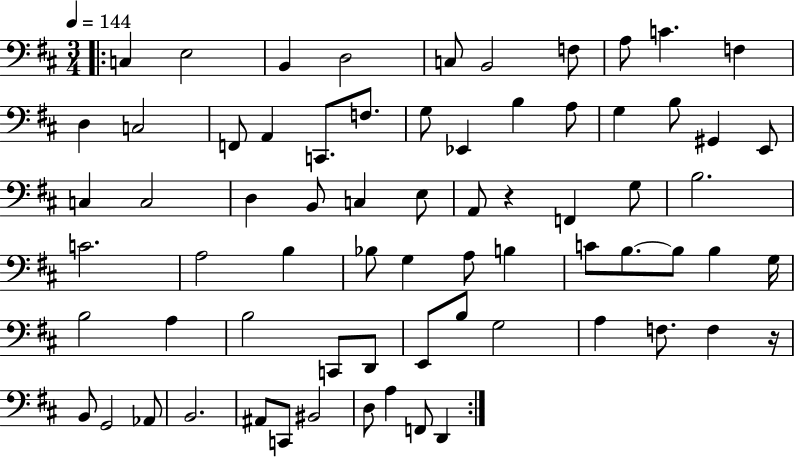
{
  \clef bass
  \numericTimeSignature
  \time 3/4
  \key d \major
  \tempo 4 = 144
  \repeat volta 2 { \bar ".|:" c4 e2 | b,4 d2 | c8 b,2 f8 | a8 c'4. f4 | \break d4 c2 | f,8 a,4 c,8. f8. | g8 ees,4 b4 a8 | g4 b8 gis,4 e,8 | \break c4 c2 | d4 b,8 c4 e8 | a,8 r4 f,4 g8 | b2. | \break c'2. | a2 b4 | bes8 g4 a8 b4 | c'8 b8.~ b8 b4 g16 | \break b2 a4 | b2 c,8 d,8 | e,8 b8 g2 | a4 f8. f4 r16 | \break b,8 g,2 aes,8 | b,2. | ais,8 c,8 bis,2 | d8 a4 f,8 d,4 | \break }
}